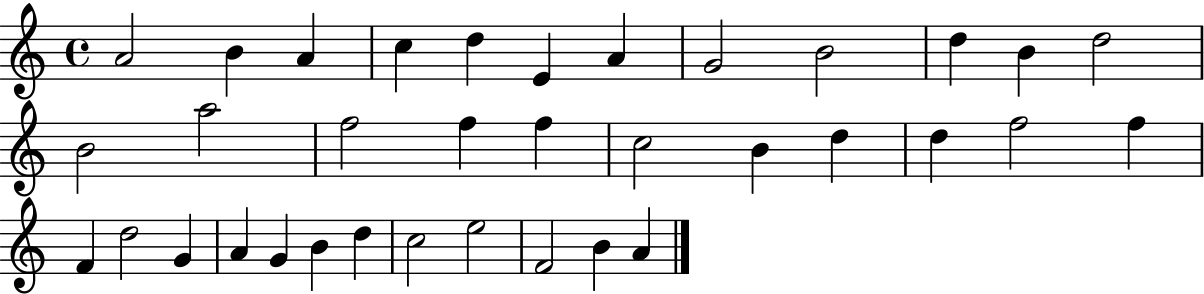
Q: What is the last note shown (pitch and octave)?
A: A4